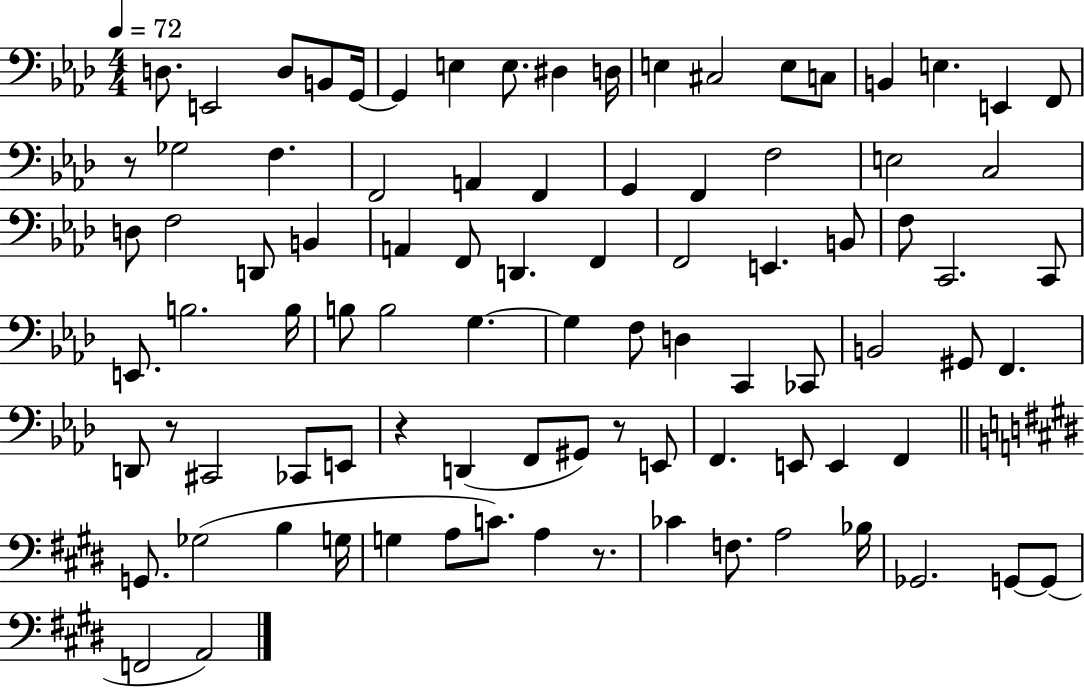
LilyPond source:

{
  \clef bass
  \numericTimeSignature
  \time 4/4
  \key aes \major
  \tempo 4 = 72
  d8. e,2 d8 b,8 g,16~ | g,4 e4 e8. dis4 d16 | e4 cis2 e8 c8 | b,4 e4. e,4 f,8 | \break r8 ges2 f4. | f,2 a,4 f,4 | g,4 f,4 f2 | e2 c2 | \break d8 f2 d,8 b,4 | a,4 f,8 d,4. f,4 | f,2 e,4. b,8 | f8 c,2. c,8 | \break e,8. b2. b16 | b8 b2 g4.~ | g4 f8 d4 c,4 ces,8 | b,2 gis,8 f,4. | \break d,8 r8 cis,2 ces,8 e,8 | r4 d,4( f,8 gis,8) r8 e,8 | f,4. e,8 e,4 f,4 | \bar "||" \break \key e \major g,8. ges2( b4 g16 | g4 a8 c'8.) a4 r8. | ces'4 f8. a2 bes16 | ges,2. g,8~ g,8( | \break f,2 a,2) | \bar "|."
}